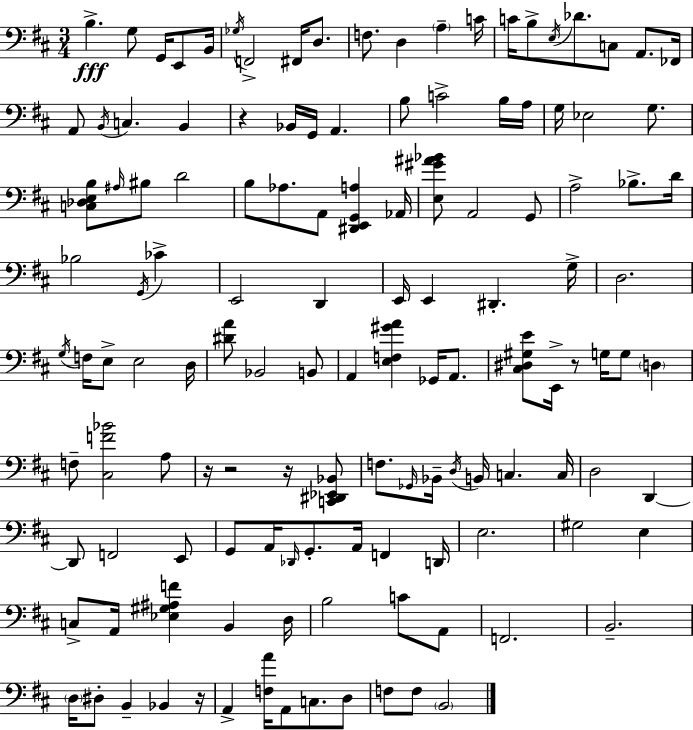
B3/q. G3/e G2/s E2/e B2/s {Gb3/s} F2/h F#2/s D3/e. F3/e. D3/q A3/q C4/s C4/s B3/e {E3/s} Db4/e. C3/e A2/e. Fb2/s A2/e {B2/s} C3/q. B2/q R/q Bb2/s G2/s A2/q. B3/e C4/h B3/s A3/s G3/s Eb3/h G3/e. [C3,Db3,E3,B3]/e {A#3/s} B#3/e D4/h B3/e Ab3/e. A2/e [D#2,E2,G2,A3]/q Ab2/s [E3,G#4,A#4,Bb4]/e A2/h G2/e A3/h Bb3/e. D4/s Bb3/h {G2/s} Cb4/q E2/h D2/q E2/s E2/q D#2/q. G3/s D3/h. {G3/s} F3/s E3/e E3/h D3/s [D#4,A4]/e Bb2/h B2/e A2/q [E3,F3,G#4,A4]/q Gb2/s A2/e. [C#3,D#3,G#3,E4]/e E2/s R/e G3/s G3/e D3/q F3/e [C#3,F4,Bb4]/h A3/e R/s R/h R/s [C2,D#2,Eb2,Bb2]/e F3/e. {Gb2/s} Bb2/s {D3/s} B2/s C3/q. C3/s D3/h D2/q D2/e F2/h E2/e G2/e A2/s {Db2/s} G2/e. A2/s F2/q D2/s E3/h. G#3/h E3/q C3/e A2/s [Eb3,G#3,A#3,F4]/q B2/q D3/s B3/h C4/e A2/e F2/h. B2/h. D3/s D#3/e B2/q Bb2/q R/s A2/q [F3,A4]/s A2/e C3/e. D3/e F3/e F3/e B2/h